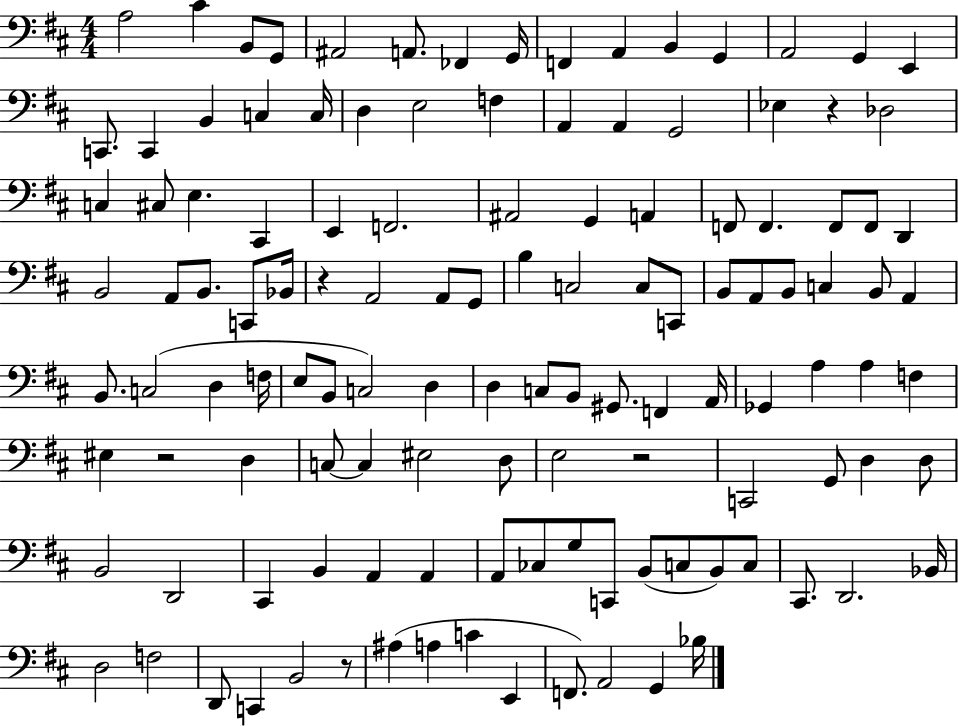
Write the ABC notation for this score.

X:1
T:
M:4/4
L:1/8
K:D clef=bass
A,4 C2 B,, G,, | ^A,,4 =A,,3/2 _F,,2 G,,/2 | =F,,2 A,,2 B,,2 G,,2 | A,,4 G,,2 E,,2 |
=C,,3/2 =C,,2 B,,2 =C,2 =C,/2 | D,2 E,4 =F,2 | A,,2 A,,2 G,,4 | _E,2 z2 _D,4 |
=C,2 ^C, E,3 ^C,,2 | E,,2 =F,,6 | ^A,,4 G,,2 =A,,2 | =F,, =F,,3 =F,, =F,, D,,2 |
B,,4 A,, B,,3/2 =C,, _B,,/2 | z2 A,,4 A,, G,, | B,2 =C,4 =C, =C,, | B,, A,, B,, =C,2 B,, A,,2 |
B,,3/2 (=C,4 D,2 =F,/2 | E, B,, =C,4) D,2 | D,2 =C, B,, ^G,,3/2 =F,,2 A,,/2 | _G,,2 A,2 A,2 =F,2 |
^E,2 z4 D,2 | =C,- =C,2 ^E,4 D, | E,4 z4 | =C,,4 G,, D,2 D, |
B,,4 D,,4 | C,,2 B,,2 A,,2 A,,2 | A,, _C, G, =C,, (B,, =C, B,,) =C, | C,,3/2 D,,6 _B,,/2 |
D,4 =F,4 | D,, =C,,2 B,,4 z | (^A,2 =A,2 =C2 E,,2 | =F,,3/2) A,,4 G,,2 _B,/2 |]